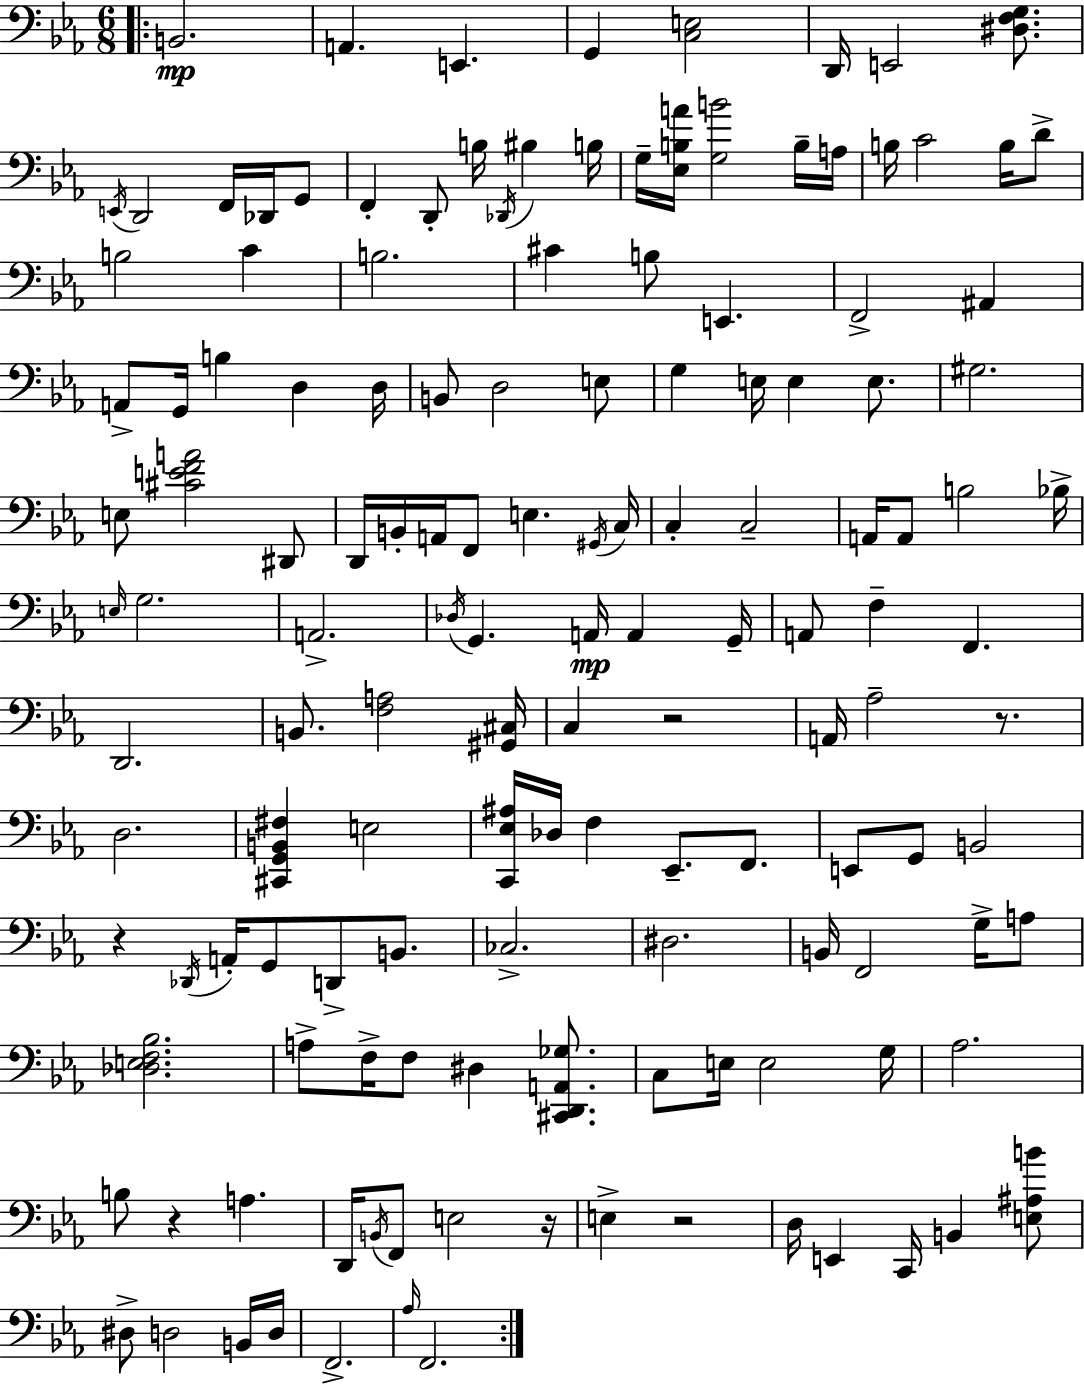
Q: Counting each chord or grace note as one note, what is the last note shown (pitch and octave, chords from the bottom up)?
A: F2